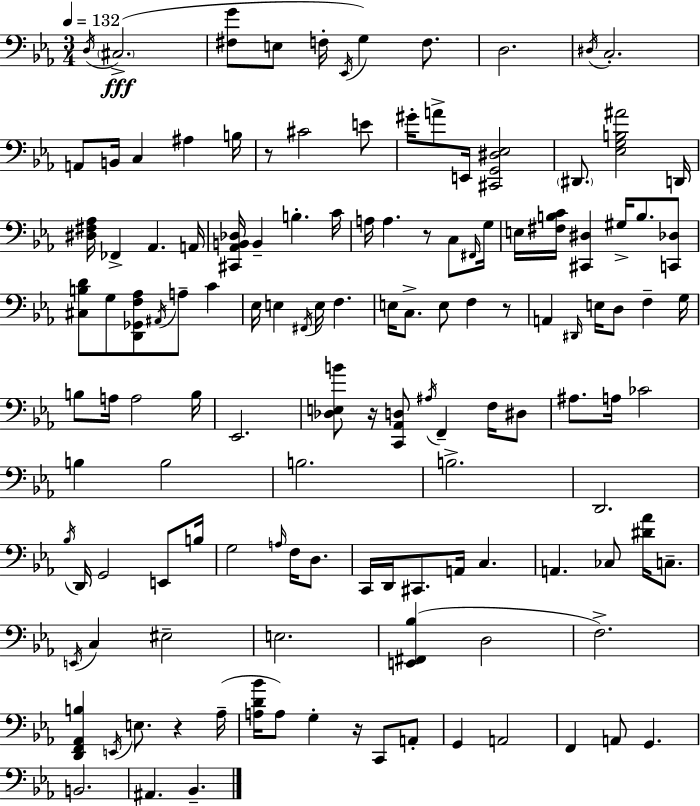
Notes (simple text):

{D3/s} C#3/h. [F#3,G4]/e E3/e F3/s {Eb2/s} G3/q F3/e. D3/h. {D#3/s} C3/h. A2/e B2/s C3/q A#3/q B3/s R/e C#4/h E4/e G#4/s A4/e E2/s [C#2,G2,D#3,Eb3]/h D#2/e. [Eb3,G3,B3,A#4]/h D2/s [D#3,F#3,Ab3]/s Fb2/q Ab2/q. A2/s [C#2,Ab2,B2,Db3]/s B2/q B3/q. C4/s A3/s A3/q. R/e C3/e {F#2/s} G3/s E3/s [F#3,B3,C4]/s [C#2,D#3]/q G#3/s B3/e. [C2,Db3]/e [C#3,B3,D4]/e G3/e [D2,Gb2,F3,Ab3]/e {A#2/s} A3/e C4/q Eb3/s E3/q {F#2/s} E3/s F3/q. E3/s C3/e. E3/e F3/q R/e A2/q {D#2/s} E3/s D3/e F3/q G3/s B3/e A3/s A3/h B3/s Eb2/h. [Db3,E3,B4]/e R/s [C2,Ab2,D3]/e {A#3/s} F2/q F3/s D#3/e A#3/e. A3/s Cb4/h B3/q B3/h B3/h. B3/h. D2/h. {Bb3/s} D2/s G2/h E2/e B3/s G3/h {A3/s} F3/s D3/e. C2/s D2/s C#2/e. A2/s C3/q. A2/q. Cb3/e [D#4,Ab4]/s C3/e. {E2/s} C3/q E#3/h E3/h. [E2,F#2,Bb3]/q D3/h F3/h. [D2,F2,Ab2,B3]/q {E2/s} E3/e. R/q Ab3/s [A3,D4,Bb4]/s A3/e G3/q R/s C2/e A2/e G2/q A2/h F2/q A2/e G2/q. B2/h. A#2/q. Bb2/q.